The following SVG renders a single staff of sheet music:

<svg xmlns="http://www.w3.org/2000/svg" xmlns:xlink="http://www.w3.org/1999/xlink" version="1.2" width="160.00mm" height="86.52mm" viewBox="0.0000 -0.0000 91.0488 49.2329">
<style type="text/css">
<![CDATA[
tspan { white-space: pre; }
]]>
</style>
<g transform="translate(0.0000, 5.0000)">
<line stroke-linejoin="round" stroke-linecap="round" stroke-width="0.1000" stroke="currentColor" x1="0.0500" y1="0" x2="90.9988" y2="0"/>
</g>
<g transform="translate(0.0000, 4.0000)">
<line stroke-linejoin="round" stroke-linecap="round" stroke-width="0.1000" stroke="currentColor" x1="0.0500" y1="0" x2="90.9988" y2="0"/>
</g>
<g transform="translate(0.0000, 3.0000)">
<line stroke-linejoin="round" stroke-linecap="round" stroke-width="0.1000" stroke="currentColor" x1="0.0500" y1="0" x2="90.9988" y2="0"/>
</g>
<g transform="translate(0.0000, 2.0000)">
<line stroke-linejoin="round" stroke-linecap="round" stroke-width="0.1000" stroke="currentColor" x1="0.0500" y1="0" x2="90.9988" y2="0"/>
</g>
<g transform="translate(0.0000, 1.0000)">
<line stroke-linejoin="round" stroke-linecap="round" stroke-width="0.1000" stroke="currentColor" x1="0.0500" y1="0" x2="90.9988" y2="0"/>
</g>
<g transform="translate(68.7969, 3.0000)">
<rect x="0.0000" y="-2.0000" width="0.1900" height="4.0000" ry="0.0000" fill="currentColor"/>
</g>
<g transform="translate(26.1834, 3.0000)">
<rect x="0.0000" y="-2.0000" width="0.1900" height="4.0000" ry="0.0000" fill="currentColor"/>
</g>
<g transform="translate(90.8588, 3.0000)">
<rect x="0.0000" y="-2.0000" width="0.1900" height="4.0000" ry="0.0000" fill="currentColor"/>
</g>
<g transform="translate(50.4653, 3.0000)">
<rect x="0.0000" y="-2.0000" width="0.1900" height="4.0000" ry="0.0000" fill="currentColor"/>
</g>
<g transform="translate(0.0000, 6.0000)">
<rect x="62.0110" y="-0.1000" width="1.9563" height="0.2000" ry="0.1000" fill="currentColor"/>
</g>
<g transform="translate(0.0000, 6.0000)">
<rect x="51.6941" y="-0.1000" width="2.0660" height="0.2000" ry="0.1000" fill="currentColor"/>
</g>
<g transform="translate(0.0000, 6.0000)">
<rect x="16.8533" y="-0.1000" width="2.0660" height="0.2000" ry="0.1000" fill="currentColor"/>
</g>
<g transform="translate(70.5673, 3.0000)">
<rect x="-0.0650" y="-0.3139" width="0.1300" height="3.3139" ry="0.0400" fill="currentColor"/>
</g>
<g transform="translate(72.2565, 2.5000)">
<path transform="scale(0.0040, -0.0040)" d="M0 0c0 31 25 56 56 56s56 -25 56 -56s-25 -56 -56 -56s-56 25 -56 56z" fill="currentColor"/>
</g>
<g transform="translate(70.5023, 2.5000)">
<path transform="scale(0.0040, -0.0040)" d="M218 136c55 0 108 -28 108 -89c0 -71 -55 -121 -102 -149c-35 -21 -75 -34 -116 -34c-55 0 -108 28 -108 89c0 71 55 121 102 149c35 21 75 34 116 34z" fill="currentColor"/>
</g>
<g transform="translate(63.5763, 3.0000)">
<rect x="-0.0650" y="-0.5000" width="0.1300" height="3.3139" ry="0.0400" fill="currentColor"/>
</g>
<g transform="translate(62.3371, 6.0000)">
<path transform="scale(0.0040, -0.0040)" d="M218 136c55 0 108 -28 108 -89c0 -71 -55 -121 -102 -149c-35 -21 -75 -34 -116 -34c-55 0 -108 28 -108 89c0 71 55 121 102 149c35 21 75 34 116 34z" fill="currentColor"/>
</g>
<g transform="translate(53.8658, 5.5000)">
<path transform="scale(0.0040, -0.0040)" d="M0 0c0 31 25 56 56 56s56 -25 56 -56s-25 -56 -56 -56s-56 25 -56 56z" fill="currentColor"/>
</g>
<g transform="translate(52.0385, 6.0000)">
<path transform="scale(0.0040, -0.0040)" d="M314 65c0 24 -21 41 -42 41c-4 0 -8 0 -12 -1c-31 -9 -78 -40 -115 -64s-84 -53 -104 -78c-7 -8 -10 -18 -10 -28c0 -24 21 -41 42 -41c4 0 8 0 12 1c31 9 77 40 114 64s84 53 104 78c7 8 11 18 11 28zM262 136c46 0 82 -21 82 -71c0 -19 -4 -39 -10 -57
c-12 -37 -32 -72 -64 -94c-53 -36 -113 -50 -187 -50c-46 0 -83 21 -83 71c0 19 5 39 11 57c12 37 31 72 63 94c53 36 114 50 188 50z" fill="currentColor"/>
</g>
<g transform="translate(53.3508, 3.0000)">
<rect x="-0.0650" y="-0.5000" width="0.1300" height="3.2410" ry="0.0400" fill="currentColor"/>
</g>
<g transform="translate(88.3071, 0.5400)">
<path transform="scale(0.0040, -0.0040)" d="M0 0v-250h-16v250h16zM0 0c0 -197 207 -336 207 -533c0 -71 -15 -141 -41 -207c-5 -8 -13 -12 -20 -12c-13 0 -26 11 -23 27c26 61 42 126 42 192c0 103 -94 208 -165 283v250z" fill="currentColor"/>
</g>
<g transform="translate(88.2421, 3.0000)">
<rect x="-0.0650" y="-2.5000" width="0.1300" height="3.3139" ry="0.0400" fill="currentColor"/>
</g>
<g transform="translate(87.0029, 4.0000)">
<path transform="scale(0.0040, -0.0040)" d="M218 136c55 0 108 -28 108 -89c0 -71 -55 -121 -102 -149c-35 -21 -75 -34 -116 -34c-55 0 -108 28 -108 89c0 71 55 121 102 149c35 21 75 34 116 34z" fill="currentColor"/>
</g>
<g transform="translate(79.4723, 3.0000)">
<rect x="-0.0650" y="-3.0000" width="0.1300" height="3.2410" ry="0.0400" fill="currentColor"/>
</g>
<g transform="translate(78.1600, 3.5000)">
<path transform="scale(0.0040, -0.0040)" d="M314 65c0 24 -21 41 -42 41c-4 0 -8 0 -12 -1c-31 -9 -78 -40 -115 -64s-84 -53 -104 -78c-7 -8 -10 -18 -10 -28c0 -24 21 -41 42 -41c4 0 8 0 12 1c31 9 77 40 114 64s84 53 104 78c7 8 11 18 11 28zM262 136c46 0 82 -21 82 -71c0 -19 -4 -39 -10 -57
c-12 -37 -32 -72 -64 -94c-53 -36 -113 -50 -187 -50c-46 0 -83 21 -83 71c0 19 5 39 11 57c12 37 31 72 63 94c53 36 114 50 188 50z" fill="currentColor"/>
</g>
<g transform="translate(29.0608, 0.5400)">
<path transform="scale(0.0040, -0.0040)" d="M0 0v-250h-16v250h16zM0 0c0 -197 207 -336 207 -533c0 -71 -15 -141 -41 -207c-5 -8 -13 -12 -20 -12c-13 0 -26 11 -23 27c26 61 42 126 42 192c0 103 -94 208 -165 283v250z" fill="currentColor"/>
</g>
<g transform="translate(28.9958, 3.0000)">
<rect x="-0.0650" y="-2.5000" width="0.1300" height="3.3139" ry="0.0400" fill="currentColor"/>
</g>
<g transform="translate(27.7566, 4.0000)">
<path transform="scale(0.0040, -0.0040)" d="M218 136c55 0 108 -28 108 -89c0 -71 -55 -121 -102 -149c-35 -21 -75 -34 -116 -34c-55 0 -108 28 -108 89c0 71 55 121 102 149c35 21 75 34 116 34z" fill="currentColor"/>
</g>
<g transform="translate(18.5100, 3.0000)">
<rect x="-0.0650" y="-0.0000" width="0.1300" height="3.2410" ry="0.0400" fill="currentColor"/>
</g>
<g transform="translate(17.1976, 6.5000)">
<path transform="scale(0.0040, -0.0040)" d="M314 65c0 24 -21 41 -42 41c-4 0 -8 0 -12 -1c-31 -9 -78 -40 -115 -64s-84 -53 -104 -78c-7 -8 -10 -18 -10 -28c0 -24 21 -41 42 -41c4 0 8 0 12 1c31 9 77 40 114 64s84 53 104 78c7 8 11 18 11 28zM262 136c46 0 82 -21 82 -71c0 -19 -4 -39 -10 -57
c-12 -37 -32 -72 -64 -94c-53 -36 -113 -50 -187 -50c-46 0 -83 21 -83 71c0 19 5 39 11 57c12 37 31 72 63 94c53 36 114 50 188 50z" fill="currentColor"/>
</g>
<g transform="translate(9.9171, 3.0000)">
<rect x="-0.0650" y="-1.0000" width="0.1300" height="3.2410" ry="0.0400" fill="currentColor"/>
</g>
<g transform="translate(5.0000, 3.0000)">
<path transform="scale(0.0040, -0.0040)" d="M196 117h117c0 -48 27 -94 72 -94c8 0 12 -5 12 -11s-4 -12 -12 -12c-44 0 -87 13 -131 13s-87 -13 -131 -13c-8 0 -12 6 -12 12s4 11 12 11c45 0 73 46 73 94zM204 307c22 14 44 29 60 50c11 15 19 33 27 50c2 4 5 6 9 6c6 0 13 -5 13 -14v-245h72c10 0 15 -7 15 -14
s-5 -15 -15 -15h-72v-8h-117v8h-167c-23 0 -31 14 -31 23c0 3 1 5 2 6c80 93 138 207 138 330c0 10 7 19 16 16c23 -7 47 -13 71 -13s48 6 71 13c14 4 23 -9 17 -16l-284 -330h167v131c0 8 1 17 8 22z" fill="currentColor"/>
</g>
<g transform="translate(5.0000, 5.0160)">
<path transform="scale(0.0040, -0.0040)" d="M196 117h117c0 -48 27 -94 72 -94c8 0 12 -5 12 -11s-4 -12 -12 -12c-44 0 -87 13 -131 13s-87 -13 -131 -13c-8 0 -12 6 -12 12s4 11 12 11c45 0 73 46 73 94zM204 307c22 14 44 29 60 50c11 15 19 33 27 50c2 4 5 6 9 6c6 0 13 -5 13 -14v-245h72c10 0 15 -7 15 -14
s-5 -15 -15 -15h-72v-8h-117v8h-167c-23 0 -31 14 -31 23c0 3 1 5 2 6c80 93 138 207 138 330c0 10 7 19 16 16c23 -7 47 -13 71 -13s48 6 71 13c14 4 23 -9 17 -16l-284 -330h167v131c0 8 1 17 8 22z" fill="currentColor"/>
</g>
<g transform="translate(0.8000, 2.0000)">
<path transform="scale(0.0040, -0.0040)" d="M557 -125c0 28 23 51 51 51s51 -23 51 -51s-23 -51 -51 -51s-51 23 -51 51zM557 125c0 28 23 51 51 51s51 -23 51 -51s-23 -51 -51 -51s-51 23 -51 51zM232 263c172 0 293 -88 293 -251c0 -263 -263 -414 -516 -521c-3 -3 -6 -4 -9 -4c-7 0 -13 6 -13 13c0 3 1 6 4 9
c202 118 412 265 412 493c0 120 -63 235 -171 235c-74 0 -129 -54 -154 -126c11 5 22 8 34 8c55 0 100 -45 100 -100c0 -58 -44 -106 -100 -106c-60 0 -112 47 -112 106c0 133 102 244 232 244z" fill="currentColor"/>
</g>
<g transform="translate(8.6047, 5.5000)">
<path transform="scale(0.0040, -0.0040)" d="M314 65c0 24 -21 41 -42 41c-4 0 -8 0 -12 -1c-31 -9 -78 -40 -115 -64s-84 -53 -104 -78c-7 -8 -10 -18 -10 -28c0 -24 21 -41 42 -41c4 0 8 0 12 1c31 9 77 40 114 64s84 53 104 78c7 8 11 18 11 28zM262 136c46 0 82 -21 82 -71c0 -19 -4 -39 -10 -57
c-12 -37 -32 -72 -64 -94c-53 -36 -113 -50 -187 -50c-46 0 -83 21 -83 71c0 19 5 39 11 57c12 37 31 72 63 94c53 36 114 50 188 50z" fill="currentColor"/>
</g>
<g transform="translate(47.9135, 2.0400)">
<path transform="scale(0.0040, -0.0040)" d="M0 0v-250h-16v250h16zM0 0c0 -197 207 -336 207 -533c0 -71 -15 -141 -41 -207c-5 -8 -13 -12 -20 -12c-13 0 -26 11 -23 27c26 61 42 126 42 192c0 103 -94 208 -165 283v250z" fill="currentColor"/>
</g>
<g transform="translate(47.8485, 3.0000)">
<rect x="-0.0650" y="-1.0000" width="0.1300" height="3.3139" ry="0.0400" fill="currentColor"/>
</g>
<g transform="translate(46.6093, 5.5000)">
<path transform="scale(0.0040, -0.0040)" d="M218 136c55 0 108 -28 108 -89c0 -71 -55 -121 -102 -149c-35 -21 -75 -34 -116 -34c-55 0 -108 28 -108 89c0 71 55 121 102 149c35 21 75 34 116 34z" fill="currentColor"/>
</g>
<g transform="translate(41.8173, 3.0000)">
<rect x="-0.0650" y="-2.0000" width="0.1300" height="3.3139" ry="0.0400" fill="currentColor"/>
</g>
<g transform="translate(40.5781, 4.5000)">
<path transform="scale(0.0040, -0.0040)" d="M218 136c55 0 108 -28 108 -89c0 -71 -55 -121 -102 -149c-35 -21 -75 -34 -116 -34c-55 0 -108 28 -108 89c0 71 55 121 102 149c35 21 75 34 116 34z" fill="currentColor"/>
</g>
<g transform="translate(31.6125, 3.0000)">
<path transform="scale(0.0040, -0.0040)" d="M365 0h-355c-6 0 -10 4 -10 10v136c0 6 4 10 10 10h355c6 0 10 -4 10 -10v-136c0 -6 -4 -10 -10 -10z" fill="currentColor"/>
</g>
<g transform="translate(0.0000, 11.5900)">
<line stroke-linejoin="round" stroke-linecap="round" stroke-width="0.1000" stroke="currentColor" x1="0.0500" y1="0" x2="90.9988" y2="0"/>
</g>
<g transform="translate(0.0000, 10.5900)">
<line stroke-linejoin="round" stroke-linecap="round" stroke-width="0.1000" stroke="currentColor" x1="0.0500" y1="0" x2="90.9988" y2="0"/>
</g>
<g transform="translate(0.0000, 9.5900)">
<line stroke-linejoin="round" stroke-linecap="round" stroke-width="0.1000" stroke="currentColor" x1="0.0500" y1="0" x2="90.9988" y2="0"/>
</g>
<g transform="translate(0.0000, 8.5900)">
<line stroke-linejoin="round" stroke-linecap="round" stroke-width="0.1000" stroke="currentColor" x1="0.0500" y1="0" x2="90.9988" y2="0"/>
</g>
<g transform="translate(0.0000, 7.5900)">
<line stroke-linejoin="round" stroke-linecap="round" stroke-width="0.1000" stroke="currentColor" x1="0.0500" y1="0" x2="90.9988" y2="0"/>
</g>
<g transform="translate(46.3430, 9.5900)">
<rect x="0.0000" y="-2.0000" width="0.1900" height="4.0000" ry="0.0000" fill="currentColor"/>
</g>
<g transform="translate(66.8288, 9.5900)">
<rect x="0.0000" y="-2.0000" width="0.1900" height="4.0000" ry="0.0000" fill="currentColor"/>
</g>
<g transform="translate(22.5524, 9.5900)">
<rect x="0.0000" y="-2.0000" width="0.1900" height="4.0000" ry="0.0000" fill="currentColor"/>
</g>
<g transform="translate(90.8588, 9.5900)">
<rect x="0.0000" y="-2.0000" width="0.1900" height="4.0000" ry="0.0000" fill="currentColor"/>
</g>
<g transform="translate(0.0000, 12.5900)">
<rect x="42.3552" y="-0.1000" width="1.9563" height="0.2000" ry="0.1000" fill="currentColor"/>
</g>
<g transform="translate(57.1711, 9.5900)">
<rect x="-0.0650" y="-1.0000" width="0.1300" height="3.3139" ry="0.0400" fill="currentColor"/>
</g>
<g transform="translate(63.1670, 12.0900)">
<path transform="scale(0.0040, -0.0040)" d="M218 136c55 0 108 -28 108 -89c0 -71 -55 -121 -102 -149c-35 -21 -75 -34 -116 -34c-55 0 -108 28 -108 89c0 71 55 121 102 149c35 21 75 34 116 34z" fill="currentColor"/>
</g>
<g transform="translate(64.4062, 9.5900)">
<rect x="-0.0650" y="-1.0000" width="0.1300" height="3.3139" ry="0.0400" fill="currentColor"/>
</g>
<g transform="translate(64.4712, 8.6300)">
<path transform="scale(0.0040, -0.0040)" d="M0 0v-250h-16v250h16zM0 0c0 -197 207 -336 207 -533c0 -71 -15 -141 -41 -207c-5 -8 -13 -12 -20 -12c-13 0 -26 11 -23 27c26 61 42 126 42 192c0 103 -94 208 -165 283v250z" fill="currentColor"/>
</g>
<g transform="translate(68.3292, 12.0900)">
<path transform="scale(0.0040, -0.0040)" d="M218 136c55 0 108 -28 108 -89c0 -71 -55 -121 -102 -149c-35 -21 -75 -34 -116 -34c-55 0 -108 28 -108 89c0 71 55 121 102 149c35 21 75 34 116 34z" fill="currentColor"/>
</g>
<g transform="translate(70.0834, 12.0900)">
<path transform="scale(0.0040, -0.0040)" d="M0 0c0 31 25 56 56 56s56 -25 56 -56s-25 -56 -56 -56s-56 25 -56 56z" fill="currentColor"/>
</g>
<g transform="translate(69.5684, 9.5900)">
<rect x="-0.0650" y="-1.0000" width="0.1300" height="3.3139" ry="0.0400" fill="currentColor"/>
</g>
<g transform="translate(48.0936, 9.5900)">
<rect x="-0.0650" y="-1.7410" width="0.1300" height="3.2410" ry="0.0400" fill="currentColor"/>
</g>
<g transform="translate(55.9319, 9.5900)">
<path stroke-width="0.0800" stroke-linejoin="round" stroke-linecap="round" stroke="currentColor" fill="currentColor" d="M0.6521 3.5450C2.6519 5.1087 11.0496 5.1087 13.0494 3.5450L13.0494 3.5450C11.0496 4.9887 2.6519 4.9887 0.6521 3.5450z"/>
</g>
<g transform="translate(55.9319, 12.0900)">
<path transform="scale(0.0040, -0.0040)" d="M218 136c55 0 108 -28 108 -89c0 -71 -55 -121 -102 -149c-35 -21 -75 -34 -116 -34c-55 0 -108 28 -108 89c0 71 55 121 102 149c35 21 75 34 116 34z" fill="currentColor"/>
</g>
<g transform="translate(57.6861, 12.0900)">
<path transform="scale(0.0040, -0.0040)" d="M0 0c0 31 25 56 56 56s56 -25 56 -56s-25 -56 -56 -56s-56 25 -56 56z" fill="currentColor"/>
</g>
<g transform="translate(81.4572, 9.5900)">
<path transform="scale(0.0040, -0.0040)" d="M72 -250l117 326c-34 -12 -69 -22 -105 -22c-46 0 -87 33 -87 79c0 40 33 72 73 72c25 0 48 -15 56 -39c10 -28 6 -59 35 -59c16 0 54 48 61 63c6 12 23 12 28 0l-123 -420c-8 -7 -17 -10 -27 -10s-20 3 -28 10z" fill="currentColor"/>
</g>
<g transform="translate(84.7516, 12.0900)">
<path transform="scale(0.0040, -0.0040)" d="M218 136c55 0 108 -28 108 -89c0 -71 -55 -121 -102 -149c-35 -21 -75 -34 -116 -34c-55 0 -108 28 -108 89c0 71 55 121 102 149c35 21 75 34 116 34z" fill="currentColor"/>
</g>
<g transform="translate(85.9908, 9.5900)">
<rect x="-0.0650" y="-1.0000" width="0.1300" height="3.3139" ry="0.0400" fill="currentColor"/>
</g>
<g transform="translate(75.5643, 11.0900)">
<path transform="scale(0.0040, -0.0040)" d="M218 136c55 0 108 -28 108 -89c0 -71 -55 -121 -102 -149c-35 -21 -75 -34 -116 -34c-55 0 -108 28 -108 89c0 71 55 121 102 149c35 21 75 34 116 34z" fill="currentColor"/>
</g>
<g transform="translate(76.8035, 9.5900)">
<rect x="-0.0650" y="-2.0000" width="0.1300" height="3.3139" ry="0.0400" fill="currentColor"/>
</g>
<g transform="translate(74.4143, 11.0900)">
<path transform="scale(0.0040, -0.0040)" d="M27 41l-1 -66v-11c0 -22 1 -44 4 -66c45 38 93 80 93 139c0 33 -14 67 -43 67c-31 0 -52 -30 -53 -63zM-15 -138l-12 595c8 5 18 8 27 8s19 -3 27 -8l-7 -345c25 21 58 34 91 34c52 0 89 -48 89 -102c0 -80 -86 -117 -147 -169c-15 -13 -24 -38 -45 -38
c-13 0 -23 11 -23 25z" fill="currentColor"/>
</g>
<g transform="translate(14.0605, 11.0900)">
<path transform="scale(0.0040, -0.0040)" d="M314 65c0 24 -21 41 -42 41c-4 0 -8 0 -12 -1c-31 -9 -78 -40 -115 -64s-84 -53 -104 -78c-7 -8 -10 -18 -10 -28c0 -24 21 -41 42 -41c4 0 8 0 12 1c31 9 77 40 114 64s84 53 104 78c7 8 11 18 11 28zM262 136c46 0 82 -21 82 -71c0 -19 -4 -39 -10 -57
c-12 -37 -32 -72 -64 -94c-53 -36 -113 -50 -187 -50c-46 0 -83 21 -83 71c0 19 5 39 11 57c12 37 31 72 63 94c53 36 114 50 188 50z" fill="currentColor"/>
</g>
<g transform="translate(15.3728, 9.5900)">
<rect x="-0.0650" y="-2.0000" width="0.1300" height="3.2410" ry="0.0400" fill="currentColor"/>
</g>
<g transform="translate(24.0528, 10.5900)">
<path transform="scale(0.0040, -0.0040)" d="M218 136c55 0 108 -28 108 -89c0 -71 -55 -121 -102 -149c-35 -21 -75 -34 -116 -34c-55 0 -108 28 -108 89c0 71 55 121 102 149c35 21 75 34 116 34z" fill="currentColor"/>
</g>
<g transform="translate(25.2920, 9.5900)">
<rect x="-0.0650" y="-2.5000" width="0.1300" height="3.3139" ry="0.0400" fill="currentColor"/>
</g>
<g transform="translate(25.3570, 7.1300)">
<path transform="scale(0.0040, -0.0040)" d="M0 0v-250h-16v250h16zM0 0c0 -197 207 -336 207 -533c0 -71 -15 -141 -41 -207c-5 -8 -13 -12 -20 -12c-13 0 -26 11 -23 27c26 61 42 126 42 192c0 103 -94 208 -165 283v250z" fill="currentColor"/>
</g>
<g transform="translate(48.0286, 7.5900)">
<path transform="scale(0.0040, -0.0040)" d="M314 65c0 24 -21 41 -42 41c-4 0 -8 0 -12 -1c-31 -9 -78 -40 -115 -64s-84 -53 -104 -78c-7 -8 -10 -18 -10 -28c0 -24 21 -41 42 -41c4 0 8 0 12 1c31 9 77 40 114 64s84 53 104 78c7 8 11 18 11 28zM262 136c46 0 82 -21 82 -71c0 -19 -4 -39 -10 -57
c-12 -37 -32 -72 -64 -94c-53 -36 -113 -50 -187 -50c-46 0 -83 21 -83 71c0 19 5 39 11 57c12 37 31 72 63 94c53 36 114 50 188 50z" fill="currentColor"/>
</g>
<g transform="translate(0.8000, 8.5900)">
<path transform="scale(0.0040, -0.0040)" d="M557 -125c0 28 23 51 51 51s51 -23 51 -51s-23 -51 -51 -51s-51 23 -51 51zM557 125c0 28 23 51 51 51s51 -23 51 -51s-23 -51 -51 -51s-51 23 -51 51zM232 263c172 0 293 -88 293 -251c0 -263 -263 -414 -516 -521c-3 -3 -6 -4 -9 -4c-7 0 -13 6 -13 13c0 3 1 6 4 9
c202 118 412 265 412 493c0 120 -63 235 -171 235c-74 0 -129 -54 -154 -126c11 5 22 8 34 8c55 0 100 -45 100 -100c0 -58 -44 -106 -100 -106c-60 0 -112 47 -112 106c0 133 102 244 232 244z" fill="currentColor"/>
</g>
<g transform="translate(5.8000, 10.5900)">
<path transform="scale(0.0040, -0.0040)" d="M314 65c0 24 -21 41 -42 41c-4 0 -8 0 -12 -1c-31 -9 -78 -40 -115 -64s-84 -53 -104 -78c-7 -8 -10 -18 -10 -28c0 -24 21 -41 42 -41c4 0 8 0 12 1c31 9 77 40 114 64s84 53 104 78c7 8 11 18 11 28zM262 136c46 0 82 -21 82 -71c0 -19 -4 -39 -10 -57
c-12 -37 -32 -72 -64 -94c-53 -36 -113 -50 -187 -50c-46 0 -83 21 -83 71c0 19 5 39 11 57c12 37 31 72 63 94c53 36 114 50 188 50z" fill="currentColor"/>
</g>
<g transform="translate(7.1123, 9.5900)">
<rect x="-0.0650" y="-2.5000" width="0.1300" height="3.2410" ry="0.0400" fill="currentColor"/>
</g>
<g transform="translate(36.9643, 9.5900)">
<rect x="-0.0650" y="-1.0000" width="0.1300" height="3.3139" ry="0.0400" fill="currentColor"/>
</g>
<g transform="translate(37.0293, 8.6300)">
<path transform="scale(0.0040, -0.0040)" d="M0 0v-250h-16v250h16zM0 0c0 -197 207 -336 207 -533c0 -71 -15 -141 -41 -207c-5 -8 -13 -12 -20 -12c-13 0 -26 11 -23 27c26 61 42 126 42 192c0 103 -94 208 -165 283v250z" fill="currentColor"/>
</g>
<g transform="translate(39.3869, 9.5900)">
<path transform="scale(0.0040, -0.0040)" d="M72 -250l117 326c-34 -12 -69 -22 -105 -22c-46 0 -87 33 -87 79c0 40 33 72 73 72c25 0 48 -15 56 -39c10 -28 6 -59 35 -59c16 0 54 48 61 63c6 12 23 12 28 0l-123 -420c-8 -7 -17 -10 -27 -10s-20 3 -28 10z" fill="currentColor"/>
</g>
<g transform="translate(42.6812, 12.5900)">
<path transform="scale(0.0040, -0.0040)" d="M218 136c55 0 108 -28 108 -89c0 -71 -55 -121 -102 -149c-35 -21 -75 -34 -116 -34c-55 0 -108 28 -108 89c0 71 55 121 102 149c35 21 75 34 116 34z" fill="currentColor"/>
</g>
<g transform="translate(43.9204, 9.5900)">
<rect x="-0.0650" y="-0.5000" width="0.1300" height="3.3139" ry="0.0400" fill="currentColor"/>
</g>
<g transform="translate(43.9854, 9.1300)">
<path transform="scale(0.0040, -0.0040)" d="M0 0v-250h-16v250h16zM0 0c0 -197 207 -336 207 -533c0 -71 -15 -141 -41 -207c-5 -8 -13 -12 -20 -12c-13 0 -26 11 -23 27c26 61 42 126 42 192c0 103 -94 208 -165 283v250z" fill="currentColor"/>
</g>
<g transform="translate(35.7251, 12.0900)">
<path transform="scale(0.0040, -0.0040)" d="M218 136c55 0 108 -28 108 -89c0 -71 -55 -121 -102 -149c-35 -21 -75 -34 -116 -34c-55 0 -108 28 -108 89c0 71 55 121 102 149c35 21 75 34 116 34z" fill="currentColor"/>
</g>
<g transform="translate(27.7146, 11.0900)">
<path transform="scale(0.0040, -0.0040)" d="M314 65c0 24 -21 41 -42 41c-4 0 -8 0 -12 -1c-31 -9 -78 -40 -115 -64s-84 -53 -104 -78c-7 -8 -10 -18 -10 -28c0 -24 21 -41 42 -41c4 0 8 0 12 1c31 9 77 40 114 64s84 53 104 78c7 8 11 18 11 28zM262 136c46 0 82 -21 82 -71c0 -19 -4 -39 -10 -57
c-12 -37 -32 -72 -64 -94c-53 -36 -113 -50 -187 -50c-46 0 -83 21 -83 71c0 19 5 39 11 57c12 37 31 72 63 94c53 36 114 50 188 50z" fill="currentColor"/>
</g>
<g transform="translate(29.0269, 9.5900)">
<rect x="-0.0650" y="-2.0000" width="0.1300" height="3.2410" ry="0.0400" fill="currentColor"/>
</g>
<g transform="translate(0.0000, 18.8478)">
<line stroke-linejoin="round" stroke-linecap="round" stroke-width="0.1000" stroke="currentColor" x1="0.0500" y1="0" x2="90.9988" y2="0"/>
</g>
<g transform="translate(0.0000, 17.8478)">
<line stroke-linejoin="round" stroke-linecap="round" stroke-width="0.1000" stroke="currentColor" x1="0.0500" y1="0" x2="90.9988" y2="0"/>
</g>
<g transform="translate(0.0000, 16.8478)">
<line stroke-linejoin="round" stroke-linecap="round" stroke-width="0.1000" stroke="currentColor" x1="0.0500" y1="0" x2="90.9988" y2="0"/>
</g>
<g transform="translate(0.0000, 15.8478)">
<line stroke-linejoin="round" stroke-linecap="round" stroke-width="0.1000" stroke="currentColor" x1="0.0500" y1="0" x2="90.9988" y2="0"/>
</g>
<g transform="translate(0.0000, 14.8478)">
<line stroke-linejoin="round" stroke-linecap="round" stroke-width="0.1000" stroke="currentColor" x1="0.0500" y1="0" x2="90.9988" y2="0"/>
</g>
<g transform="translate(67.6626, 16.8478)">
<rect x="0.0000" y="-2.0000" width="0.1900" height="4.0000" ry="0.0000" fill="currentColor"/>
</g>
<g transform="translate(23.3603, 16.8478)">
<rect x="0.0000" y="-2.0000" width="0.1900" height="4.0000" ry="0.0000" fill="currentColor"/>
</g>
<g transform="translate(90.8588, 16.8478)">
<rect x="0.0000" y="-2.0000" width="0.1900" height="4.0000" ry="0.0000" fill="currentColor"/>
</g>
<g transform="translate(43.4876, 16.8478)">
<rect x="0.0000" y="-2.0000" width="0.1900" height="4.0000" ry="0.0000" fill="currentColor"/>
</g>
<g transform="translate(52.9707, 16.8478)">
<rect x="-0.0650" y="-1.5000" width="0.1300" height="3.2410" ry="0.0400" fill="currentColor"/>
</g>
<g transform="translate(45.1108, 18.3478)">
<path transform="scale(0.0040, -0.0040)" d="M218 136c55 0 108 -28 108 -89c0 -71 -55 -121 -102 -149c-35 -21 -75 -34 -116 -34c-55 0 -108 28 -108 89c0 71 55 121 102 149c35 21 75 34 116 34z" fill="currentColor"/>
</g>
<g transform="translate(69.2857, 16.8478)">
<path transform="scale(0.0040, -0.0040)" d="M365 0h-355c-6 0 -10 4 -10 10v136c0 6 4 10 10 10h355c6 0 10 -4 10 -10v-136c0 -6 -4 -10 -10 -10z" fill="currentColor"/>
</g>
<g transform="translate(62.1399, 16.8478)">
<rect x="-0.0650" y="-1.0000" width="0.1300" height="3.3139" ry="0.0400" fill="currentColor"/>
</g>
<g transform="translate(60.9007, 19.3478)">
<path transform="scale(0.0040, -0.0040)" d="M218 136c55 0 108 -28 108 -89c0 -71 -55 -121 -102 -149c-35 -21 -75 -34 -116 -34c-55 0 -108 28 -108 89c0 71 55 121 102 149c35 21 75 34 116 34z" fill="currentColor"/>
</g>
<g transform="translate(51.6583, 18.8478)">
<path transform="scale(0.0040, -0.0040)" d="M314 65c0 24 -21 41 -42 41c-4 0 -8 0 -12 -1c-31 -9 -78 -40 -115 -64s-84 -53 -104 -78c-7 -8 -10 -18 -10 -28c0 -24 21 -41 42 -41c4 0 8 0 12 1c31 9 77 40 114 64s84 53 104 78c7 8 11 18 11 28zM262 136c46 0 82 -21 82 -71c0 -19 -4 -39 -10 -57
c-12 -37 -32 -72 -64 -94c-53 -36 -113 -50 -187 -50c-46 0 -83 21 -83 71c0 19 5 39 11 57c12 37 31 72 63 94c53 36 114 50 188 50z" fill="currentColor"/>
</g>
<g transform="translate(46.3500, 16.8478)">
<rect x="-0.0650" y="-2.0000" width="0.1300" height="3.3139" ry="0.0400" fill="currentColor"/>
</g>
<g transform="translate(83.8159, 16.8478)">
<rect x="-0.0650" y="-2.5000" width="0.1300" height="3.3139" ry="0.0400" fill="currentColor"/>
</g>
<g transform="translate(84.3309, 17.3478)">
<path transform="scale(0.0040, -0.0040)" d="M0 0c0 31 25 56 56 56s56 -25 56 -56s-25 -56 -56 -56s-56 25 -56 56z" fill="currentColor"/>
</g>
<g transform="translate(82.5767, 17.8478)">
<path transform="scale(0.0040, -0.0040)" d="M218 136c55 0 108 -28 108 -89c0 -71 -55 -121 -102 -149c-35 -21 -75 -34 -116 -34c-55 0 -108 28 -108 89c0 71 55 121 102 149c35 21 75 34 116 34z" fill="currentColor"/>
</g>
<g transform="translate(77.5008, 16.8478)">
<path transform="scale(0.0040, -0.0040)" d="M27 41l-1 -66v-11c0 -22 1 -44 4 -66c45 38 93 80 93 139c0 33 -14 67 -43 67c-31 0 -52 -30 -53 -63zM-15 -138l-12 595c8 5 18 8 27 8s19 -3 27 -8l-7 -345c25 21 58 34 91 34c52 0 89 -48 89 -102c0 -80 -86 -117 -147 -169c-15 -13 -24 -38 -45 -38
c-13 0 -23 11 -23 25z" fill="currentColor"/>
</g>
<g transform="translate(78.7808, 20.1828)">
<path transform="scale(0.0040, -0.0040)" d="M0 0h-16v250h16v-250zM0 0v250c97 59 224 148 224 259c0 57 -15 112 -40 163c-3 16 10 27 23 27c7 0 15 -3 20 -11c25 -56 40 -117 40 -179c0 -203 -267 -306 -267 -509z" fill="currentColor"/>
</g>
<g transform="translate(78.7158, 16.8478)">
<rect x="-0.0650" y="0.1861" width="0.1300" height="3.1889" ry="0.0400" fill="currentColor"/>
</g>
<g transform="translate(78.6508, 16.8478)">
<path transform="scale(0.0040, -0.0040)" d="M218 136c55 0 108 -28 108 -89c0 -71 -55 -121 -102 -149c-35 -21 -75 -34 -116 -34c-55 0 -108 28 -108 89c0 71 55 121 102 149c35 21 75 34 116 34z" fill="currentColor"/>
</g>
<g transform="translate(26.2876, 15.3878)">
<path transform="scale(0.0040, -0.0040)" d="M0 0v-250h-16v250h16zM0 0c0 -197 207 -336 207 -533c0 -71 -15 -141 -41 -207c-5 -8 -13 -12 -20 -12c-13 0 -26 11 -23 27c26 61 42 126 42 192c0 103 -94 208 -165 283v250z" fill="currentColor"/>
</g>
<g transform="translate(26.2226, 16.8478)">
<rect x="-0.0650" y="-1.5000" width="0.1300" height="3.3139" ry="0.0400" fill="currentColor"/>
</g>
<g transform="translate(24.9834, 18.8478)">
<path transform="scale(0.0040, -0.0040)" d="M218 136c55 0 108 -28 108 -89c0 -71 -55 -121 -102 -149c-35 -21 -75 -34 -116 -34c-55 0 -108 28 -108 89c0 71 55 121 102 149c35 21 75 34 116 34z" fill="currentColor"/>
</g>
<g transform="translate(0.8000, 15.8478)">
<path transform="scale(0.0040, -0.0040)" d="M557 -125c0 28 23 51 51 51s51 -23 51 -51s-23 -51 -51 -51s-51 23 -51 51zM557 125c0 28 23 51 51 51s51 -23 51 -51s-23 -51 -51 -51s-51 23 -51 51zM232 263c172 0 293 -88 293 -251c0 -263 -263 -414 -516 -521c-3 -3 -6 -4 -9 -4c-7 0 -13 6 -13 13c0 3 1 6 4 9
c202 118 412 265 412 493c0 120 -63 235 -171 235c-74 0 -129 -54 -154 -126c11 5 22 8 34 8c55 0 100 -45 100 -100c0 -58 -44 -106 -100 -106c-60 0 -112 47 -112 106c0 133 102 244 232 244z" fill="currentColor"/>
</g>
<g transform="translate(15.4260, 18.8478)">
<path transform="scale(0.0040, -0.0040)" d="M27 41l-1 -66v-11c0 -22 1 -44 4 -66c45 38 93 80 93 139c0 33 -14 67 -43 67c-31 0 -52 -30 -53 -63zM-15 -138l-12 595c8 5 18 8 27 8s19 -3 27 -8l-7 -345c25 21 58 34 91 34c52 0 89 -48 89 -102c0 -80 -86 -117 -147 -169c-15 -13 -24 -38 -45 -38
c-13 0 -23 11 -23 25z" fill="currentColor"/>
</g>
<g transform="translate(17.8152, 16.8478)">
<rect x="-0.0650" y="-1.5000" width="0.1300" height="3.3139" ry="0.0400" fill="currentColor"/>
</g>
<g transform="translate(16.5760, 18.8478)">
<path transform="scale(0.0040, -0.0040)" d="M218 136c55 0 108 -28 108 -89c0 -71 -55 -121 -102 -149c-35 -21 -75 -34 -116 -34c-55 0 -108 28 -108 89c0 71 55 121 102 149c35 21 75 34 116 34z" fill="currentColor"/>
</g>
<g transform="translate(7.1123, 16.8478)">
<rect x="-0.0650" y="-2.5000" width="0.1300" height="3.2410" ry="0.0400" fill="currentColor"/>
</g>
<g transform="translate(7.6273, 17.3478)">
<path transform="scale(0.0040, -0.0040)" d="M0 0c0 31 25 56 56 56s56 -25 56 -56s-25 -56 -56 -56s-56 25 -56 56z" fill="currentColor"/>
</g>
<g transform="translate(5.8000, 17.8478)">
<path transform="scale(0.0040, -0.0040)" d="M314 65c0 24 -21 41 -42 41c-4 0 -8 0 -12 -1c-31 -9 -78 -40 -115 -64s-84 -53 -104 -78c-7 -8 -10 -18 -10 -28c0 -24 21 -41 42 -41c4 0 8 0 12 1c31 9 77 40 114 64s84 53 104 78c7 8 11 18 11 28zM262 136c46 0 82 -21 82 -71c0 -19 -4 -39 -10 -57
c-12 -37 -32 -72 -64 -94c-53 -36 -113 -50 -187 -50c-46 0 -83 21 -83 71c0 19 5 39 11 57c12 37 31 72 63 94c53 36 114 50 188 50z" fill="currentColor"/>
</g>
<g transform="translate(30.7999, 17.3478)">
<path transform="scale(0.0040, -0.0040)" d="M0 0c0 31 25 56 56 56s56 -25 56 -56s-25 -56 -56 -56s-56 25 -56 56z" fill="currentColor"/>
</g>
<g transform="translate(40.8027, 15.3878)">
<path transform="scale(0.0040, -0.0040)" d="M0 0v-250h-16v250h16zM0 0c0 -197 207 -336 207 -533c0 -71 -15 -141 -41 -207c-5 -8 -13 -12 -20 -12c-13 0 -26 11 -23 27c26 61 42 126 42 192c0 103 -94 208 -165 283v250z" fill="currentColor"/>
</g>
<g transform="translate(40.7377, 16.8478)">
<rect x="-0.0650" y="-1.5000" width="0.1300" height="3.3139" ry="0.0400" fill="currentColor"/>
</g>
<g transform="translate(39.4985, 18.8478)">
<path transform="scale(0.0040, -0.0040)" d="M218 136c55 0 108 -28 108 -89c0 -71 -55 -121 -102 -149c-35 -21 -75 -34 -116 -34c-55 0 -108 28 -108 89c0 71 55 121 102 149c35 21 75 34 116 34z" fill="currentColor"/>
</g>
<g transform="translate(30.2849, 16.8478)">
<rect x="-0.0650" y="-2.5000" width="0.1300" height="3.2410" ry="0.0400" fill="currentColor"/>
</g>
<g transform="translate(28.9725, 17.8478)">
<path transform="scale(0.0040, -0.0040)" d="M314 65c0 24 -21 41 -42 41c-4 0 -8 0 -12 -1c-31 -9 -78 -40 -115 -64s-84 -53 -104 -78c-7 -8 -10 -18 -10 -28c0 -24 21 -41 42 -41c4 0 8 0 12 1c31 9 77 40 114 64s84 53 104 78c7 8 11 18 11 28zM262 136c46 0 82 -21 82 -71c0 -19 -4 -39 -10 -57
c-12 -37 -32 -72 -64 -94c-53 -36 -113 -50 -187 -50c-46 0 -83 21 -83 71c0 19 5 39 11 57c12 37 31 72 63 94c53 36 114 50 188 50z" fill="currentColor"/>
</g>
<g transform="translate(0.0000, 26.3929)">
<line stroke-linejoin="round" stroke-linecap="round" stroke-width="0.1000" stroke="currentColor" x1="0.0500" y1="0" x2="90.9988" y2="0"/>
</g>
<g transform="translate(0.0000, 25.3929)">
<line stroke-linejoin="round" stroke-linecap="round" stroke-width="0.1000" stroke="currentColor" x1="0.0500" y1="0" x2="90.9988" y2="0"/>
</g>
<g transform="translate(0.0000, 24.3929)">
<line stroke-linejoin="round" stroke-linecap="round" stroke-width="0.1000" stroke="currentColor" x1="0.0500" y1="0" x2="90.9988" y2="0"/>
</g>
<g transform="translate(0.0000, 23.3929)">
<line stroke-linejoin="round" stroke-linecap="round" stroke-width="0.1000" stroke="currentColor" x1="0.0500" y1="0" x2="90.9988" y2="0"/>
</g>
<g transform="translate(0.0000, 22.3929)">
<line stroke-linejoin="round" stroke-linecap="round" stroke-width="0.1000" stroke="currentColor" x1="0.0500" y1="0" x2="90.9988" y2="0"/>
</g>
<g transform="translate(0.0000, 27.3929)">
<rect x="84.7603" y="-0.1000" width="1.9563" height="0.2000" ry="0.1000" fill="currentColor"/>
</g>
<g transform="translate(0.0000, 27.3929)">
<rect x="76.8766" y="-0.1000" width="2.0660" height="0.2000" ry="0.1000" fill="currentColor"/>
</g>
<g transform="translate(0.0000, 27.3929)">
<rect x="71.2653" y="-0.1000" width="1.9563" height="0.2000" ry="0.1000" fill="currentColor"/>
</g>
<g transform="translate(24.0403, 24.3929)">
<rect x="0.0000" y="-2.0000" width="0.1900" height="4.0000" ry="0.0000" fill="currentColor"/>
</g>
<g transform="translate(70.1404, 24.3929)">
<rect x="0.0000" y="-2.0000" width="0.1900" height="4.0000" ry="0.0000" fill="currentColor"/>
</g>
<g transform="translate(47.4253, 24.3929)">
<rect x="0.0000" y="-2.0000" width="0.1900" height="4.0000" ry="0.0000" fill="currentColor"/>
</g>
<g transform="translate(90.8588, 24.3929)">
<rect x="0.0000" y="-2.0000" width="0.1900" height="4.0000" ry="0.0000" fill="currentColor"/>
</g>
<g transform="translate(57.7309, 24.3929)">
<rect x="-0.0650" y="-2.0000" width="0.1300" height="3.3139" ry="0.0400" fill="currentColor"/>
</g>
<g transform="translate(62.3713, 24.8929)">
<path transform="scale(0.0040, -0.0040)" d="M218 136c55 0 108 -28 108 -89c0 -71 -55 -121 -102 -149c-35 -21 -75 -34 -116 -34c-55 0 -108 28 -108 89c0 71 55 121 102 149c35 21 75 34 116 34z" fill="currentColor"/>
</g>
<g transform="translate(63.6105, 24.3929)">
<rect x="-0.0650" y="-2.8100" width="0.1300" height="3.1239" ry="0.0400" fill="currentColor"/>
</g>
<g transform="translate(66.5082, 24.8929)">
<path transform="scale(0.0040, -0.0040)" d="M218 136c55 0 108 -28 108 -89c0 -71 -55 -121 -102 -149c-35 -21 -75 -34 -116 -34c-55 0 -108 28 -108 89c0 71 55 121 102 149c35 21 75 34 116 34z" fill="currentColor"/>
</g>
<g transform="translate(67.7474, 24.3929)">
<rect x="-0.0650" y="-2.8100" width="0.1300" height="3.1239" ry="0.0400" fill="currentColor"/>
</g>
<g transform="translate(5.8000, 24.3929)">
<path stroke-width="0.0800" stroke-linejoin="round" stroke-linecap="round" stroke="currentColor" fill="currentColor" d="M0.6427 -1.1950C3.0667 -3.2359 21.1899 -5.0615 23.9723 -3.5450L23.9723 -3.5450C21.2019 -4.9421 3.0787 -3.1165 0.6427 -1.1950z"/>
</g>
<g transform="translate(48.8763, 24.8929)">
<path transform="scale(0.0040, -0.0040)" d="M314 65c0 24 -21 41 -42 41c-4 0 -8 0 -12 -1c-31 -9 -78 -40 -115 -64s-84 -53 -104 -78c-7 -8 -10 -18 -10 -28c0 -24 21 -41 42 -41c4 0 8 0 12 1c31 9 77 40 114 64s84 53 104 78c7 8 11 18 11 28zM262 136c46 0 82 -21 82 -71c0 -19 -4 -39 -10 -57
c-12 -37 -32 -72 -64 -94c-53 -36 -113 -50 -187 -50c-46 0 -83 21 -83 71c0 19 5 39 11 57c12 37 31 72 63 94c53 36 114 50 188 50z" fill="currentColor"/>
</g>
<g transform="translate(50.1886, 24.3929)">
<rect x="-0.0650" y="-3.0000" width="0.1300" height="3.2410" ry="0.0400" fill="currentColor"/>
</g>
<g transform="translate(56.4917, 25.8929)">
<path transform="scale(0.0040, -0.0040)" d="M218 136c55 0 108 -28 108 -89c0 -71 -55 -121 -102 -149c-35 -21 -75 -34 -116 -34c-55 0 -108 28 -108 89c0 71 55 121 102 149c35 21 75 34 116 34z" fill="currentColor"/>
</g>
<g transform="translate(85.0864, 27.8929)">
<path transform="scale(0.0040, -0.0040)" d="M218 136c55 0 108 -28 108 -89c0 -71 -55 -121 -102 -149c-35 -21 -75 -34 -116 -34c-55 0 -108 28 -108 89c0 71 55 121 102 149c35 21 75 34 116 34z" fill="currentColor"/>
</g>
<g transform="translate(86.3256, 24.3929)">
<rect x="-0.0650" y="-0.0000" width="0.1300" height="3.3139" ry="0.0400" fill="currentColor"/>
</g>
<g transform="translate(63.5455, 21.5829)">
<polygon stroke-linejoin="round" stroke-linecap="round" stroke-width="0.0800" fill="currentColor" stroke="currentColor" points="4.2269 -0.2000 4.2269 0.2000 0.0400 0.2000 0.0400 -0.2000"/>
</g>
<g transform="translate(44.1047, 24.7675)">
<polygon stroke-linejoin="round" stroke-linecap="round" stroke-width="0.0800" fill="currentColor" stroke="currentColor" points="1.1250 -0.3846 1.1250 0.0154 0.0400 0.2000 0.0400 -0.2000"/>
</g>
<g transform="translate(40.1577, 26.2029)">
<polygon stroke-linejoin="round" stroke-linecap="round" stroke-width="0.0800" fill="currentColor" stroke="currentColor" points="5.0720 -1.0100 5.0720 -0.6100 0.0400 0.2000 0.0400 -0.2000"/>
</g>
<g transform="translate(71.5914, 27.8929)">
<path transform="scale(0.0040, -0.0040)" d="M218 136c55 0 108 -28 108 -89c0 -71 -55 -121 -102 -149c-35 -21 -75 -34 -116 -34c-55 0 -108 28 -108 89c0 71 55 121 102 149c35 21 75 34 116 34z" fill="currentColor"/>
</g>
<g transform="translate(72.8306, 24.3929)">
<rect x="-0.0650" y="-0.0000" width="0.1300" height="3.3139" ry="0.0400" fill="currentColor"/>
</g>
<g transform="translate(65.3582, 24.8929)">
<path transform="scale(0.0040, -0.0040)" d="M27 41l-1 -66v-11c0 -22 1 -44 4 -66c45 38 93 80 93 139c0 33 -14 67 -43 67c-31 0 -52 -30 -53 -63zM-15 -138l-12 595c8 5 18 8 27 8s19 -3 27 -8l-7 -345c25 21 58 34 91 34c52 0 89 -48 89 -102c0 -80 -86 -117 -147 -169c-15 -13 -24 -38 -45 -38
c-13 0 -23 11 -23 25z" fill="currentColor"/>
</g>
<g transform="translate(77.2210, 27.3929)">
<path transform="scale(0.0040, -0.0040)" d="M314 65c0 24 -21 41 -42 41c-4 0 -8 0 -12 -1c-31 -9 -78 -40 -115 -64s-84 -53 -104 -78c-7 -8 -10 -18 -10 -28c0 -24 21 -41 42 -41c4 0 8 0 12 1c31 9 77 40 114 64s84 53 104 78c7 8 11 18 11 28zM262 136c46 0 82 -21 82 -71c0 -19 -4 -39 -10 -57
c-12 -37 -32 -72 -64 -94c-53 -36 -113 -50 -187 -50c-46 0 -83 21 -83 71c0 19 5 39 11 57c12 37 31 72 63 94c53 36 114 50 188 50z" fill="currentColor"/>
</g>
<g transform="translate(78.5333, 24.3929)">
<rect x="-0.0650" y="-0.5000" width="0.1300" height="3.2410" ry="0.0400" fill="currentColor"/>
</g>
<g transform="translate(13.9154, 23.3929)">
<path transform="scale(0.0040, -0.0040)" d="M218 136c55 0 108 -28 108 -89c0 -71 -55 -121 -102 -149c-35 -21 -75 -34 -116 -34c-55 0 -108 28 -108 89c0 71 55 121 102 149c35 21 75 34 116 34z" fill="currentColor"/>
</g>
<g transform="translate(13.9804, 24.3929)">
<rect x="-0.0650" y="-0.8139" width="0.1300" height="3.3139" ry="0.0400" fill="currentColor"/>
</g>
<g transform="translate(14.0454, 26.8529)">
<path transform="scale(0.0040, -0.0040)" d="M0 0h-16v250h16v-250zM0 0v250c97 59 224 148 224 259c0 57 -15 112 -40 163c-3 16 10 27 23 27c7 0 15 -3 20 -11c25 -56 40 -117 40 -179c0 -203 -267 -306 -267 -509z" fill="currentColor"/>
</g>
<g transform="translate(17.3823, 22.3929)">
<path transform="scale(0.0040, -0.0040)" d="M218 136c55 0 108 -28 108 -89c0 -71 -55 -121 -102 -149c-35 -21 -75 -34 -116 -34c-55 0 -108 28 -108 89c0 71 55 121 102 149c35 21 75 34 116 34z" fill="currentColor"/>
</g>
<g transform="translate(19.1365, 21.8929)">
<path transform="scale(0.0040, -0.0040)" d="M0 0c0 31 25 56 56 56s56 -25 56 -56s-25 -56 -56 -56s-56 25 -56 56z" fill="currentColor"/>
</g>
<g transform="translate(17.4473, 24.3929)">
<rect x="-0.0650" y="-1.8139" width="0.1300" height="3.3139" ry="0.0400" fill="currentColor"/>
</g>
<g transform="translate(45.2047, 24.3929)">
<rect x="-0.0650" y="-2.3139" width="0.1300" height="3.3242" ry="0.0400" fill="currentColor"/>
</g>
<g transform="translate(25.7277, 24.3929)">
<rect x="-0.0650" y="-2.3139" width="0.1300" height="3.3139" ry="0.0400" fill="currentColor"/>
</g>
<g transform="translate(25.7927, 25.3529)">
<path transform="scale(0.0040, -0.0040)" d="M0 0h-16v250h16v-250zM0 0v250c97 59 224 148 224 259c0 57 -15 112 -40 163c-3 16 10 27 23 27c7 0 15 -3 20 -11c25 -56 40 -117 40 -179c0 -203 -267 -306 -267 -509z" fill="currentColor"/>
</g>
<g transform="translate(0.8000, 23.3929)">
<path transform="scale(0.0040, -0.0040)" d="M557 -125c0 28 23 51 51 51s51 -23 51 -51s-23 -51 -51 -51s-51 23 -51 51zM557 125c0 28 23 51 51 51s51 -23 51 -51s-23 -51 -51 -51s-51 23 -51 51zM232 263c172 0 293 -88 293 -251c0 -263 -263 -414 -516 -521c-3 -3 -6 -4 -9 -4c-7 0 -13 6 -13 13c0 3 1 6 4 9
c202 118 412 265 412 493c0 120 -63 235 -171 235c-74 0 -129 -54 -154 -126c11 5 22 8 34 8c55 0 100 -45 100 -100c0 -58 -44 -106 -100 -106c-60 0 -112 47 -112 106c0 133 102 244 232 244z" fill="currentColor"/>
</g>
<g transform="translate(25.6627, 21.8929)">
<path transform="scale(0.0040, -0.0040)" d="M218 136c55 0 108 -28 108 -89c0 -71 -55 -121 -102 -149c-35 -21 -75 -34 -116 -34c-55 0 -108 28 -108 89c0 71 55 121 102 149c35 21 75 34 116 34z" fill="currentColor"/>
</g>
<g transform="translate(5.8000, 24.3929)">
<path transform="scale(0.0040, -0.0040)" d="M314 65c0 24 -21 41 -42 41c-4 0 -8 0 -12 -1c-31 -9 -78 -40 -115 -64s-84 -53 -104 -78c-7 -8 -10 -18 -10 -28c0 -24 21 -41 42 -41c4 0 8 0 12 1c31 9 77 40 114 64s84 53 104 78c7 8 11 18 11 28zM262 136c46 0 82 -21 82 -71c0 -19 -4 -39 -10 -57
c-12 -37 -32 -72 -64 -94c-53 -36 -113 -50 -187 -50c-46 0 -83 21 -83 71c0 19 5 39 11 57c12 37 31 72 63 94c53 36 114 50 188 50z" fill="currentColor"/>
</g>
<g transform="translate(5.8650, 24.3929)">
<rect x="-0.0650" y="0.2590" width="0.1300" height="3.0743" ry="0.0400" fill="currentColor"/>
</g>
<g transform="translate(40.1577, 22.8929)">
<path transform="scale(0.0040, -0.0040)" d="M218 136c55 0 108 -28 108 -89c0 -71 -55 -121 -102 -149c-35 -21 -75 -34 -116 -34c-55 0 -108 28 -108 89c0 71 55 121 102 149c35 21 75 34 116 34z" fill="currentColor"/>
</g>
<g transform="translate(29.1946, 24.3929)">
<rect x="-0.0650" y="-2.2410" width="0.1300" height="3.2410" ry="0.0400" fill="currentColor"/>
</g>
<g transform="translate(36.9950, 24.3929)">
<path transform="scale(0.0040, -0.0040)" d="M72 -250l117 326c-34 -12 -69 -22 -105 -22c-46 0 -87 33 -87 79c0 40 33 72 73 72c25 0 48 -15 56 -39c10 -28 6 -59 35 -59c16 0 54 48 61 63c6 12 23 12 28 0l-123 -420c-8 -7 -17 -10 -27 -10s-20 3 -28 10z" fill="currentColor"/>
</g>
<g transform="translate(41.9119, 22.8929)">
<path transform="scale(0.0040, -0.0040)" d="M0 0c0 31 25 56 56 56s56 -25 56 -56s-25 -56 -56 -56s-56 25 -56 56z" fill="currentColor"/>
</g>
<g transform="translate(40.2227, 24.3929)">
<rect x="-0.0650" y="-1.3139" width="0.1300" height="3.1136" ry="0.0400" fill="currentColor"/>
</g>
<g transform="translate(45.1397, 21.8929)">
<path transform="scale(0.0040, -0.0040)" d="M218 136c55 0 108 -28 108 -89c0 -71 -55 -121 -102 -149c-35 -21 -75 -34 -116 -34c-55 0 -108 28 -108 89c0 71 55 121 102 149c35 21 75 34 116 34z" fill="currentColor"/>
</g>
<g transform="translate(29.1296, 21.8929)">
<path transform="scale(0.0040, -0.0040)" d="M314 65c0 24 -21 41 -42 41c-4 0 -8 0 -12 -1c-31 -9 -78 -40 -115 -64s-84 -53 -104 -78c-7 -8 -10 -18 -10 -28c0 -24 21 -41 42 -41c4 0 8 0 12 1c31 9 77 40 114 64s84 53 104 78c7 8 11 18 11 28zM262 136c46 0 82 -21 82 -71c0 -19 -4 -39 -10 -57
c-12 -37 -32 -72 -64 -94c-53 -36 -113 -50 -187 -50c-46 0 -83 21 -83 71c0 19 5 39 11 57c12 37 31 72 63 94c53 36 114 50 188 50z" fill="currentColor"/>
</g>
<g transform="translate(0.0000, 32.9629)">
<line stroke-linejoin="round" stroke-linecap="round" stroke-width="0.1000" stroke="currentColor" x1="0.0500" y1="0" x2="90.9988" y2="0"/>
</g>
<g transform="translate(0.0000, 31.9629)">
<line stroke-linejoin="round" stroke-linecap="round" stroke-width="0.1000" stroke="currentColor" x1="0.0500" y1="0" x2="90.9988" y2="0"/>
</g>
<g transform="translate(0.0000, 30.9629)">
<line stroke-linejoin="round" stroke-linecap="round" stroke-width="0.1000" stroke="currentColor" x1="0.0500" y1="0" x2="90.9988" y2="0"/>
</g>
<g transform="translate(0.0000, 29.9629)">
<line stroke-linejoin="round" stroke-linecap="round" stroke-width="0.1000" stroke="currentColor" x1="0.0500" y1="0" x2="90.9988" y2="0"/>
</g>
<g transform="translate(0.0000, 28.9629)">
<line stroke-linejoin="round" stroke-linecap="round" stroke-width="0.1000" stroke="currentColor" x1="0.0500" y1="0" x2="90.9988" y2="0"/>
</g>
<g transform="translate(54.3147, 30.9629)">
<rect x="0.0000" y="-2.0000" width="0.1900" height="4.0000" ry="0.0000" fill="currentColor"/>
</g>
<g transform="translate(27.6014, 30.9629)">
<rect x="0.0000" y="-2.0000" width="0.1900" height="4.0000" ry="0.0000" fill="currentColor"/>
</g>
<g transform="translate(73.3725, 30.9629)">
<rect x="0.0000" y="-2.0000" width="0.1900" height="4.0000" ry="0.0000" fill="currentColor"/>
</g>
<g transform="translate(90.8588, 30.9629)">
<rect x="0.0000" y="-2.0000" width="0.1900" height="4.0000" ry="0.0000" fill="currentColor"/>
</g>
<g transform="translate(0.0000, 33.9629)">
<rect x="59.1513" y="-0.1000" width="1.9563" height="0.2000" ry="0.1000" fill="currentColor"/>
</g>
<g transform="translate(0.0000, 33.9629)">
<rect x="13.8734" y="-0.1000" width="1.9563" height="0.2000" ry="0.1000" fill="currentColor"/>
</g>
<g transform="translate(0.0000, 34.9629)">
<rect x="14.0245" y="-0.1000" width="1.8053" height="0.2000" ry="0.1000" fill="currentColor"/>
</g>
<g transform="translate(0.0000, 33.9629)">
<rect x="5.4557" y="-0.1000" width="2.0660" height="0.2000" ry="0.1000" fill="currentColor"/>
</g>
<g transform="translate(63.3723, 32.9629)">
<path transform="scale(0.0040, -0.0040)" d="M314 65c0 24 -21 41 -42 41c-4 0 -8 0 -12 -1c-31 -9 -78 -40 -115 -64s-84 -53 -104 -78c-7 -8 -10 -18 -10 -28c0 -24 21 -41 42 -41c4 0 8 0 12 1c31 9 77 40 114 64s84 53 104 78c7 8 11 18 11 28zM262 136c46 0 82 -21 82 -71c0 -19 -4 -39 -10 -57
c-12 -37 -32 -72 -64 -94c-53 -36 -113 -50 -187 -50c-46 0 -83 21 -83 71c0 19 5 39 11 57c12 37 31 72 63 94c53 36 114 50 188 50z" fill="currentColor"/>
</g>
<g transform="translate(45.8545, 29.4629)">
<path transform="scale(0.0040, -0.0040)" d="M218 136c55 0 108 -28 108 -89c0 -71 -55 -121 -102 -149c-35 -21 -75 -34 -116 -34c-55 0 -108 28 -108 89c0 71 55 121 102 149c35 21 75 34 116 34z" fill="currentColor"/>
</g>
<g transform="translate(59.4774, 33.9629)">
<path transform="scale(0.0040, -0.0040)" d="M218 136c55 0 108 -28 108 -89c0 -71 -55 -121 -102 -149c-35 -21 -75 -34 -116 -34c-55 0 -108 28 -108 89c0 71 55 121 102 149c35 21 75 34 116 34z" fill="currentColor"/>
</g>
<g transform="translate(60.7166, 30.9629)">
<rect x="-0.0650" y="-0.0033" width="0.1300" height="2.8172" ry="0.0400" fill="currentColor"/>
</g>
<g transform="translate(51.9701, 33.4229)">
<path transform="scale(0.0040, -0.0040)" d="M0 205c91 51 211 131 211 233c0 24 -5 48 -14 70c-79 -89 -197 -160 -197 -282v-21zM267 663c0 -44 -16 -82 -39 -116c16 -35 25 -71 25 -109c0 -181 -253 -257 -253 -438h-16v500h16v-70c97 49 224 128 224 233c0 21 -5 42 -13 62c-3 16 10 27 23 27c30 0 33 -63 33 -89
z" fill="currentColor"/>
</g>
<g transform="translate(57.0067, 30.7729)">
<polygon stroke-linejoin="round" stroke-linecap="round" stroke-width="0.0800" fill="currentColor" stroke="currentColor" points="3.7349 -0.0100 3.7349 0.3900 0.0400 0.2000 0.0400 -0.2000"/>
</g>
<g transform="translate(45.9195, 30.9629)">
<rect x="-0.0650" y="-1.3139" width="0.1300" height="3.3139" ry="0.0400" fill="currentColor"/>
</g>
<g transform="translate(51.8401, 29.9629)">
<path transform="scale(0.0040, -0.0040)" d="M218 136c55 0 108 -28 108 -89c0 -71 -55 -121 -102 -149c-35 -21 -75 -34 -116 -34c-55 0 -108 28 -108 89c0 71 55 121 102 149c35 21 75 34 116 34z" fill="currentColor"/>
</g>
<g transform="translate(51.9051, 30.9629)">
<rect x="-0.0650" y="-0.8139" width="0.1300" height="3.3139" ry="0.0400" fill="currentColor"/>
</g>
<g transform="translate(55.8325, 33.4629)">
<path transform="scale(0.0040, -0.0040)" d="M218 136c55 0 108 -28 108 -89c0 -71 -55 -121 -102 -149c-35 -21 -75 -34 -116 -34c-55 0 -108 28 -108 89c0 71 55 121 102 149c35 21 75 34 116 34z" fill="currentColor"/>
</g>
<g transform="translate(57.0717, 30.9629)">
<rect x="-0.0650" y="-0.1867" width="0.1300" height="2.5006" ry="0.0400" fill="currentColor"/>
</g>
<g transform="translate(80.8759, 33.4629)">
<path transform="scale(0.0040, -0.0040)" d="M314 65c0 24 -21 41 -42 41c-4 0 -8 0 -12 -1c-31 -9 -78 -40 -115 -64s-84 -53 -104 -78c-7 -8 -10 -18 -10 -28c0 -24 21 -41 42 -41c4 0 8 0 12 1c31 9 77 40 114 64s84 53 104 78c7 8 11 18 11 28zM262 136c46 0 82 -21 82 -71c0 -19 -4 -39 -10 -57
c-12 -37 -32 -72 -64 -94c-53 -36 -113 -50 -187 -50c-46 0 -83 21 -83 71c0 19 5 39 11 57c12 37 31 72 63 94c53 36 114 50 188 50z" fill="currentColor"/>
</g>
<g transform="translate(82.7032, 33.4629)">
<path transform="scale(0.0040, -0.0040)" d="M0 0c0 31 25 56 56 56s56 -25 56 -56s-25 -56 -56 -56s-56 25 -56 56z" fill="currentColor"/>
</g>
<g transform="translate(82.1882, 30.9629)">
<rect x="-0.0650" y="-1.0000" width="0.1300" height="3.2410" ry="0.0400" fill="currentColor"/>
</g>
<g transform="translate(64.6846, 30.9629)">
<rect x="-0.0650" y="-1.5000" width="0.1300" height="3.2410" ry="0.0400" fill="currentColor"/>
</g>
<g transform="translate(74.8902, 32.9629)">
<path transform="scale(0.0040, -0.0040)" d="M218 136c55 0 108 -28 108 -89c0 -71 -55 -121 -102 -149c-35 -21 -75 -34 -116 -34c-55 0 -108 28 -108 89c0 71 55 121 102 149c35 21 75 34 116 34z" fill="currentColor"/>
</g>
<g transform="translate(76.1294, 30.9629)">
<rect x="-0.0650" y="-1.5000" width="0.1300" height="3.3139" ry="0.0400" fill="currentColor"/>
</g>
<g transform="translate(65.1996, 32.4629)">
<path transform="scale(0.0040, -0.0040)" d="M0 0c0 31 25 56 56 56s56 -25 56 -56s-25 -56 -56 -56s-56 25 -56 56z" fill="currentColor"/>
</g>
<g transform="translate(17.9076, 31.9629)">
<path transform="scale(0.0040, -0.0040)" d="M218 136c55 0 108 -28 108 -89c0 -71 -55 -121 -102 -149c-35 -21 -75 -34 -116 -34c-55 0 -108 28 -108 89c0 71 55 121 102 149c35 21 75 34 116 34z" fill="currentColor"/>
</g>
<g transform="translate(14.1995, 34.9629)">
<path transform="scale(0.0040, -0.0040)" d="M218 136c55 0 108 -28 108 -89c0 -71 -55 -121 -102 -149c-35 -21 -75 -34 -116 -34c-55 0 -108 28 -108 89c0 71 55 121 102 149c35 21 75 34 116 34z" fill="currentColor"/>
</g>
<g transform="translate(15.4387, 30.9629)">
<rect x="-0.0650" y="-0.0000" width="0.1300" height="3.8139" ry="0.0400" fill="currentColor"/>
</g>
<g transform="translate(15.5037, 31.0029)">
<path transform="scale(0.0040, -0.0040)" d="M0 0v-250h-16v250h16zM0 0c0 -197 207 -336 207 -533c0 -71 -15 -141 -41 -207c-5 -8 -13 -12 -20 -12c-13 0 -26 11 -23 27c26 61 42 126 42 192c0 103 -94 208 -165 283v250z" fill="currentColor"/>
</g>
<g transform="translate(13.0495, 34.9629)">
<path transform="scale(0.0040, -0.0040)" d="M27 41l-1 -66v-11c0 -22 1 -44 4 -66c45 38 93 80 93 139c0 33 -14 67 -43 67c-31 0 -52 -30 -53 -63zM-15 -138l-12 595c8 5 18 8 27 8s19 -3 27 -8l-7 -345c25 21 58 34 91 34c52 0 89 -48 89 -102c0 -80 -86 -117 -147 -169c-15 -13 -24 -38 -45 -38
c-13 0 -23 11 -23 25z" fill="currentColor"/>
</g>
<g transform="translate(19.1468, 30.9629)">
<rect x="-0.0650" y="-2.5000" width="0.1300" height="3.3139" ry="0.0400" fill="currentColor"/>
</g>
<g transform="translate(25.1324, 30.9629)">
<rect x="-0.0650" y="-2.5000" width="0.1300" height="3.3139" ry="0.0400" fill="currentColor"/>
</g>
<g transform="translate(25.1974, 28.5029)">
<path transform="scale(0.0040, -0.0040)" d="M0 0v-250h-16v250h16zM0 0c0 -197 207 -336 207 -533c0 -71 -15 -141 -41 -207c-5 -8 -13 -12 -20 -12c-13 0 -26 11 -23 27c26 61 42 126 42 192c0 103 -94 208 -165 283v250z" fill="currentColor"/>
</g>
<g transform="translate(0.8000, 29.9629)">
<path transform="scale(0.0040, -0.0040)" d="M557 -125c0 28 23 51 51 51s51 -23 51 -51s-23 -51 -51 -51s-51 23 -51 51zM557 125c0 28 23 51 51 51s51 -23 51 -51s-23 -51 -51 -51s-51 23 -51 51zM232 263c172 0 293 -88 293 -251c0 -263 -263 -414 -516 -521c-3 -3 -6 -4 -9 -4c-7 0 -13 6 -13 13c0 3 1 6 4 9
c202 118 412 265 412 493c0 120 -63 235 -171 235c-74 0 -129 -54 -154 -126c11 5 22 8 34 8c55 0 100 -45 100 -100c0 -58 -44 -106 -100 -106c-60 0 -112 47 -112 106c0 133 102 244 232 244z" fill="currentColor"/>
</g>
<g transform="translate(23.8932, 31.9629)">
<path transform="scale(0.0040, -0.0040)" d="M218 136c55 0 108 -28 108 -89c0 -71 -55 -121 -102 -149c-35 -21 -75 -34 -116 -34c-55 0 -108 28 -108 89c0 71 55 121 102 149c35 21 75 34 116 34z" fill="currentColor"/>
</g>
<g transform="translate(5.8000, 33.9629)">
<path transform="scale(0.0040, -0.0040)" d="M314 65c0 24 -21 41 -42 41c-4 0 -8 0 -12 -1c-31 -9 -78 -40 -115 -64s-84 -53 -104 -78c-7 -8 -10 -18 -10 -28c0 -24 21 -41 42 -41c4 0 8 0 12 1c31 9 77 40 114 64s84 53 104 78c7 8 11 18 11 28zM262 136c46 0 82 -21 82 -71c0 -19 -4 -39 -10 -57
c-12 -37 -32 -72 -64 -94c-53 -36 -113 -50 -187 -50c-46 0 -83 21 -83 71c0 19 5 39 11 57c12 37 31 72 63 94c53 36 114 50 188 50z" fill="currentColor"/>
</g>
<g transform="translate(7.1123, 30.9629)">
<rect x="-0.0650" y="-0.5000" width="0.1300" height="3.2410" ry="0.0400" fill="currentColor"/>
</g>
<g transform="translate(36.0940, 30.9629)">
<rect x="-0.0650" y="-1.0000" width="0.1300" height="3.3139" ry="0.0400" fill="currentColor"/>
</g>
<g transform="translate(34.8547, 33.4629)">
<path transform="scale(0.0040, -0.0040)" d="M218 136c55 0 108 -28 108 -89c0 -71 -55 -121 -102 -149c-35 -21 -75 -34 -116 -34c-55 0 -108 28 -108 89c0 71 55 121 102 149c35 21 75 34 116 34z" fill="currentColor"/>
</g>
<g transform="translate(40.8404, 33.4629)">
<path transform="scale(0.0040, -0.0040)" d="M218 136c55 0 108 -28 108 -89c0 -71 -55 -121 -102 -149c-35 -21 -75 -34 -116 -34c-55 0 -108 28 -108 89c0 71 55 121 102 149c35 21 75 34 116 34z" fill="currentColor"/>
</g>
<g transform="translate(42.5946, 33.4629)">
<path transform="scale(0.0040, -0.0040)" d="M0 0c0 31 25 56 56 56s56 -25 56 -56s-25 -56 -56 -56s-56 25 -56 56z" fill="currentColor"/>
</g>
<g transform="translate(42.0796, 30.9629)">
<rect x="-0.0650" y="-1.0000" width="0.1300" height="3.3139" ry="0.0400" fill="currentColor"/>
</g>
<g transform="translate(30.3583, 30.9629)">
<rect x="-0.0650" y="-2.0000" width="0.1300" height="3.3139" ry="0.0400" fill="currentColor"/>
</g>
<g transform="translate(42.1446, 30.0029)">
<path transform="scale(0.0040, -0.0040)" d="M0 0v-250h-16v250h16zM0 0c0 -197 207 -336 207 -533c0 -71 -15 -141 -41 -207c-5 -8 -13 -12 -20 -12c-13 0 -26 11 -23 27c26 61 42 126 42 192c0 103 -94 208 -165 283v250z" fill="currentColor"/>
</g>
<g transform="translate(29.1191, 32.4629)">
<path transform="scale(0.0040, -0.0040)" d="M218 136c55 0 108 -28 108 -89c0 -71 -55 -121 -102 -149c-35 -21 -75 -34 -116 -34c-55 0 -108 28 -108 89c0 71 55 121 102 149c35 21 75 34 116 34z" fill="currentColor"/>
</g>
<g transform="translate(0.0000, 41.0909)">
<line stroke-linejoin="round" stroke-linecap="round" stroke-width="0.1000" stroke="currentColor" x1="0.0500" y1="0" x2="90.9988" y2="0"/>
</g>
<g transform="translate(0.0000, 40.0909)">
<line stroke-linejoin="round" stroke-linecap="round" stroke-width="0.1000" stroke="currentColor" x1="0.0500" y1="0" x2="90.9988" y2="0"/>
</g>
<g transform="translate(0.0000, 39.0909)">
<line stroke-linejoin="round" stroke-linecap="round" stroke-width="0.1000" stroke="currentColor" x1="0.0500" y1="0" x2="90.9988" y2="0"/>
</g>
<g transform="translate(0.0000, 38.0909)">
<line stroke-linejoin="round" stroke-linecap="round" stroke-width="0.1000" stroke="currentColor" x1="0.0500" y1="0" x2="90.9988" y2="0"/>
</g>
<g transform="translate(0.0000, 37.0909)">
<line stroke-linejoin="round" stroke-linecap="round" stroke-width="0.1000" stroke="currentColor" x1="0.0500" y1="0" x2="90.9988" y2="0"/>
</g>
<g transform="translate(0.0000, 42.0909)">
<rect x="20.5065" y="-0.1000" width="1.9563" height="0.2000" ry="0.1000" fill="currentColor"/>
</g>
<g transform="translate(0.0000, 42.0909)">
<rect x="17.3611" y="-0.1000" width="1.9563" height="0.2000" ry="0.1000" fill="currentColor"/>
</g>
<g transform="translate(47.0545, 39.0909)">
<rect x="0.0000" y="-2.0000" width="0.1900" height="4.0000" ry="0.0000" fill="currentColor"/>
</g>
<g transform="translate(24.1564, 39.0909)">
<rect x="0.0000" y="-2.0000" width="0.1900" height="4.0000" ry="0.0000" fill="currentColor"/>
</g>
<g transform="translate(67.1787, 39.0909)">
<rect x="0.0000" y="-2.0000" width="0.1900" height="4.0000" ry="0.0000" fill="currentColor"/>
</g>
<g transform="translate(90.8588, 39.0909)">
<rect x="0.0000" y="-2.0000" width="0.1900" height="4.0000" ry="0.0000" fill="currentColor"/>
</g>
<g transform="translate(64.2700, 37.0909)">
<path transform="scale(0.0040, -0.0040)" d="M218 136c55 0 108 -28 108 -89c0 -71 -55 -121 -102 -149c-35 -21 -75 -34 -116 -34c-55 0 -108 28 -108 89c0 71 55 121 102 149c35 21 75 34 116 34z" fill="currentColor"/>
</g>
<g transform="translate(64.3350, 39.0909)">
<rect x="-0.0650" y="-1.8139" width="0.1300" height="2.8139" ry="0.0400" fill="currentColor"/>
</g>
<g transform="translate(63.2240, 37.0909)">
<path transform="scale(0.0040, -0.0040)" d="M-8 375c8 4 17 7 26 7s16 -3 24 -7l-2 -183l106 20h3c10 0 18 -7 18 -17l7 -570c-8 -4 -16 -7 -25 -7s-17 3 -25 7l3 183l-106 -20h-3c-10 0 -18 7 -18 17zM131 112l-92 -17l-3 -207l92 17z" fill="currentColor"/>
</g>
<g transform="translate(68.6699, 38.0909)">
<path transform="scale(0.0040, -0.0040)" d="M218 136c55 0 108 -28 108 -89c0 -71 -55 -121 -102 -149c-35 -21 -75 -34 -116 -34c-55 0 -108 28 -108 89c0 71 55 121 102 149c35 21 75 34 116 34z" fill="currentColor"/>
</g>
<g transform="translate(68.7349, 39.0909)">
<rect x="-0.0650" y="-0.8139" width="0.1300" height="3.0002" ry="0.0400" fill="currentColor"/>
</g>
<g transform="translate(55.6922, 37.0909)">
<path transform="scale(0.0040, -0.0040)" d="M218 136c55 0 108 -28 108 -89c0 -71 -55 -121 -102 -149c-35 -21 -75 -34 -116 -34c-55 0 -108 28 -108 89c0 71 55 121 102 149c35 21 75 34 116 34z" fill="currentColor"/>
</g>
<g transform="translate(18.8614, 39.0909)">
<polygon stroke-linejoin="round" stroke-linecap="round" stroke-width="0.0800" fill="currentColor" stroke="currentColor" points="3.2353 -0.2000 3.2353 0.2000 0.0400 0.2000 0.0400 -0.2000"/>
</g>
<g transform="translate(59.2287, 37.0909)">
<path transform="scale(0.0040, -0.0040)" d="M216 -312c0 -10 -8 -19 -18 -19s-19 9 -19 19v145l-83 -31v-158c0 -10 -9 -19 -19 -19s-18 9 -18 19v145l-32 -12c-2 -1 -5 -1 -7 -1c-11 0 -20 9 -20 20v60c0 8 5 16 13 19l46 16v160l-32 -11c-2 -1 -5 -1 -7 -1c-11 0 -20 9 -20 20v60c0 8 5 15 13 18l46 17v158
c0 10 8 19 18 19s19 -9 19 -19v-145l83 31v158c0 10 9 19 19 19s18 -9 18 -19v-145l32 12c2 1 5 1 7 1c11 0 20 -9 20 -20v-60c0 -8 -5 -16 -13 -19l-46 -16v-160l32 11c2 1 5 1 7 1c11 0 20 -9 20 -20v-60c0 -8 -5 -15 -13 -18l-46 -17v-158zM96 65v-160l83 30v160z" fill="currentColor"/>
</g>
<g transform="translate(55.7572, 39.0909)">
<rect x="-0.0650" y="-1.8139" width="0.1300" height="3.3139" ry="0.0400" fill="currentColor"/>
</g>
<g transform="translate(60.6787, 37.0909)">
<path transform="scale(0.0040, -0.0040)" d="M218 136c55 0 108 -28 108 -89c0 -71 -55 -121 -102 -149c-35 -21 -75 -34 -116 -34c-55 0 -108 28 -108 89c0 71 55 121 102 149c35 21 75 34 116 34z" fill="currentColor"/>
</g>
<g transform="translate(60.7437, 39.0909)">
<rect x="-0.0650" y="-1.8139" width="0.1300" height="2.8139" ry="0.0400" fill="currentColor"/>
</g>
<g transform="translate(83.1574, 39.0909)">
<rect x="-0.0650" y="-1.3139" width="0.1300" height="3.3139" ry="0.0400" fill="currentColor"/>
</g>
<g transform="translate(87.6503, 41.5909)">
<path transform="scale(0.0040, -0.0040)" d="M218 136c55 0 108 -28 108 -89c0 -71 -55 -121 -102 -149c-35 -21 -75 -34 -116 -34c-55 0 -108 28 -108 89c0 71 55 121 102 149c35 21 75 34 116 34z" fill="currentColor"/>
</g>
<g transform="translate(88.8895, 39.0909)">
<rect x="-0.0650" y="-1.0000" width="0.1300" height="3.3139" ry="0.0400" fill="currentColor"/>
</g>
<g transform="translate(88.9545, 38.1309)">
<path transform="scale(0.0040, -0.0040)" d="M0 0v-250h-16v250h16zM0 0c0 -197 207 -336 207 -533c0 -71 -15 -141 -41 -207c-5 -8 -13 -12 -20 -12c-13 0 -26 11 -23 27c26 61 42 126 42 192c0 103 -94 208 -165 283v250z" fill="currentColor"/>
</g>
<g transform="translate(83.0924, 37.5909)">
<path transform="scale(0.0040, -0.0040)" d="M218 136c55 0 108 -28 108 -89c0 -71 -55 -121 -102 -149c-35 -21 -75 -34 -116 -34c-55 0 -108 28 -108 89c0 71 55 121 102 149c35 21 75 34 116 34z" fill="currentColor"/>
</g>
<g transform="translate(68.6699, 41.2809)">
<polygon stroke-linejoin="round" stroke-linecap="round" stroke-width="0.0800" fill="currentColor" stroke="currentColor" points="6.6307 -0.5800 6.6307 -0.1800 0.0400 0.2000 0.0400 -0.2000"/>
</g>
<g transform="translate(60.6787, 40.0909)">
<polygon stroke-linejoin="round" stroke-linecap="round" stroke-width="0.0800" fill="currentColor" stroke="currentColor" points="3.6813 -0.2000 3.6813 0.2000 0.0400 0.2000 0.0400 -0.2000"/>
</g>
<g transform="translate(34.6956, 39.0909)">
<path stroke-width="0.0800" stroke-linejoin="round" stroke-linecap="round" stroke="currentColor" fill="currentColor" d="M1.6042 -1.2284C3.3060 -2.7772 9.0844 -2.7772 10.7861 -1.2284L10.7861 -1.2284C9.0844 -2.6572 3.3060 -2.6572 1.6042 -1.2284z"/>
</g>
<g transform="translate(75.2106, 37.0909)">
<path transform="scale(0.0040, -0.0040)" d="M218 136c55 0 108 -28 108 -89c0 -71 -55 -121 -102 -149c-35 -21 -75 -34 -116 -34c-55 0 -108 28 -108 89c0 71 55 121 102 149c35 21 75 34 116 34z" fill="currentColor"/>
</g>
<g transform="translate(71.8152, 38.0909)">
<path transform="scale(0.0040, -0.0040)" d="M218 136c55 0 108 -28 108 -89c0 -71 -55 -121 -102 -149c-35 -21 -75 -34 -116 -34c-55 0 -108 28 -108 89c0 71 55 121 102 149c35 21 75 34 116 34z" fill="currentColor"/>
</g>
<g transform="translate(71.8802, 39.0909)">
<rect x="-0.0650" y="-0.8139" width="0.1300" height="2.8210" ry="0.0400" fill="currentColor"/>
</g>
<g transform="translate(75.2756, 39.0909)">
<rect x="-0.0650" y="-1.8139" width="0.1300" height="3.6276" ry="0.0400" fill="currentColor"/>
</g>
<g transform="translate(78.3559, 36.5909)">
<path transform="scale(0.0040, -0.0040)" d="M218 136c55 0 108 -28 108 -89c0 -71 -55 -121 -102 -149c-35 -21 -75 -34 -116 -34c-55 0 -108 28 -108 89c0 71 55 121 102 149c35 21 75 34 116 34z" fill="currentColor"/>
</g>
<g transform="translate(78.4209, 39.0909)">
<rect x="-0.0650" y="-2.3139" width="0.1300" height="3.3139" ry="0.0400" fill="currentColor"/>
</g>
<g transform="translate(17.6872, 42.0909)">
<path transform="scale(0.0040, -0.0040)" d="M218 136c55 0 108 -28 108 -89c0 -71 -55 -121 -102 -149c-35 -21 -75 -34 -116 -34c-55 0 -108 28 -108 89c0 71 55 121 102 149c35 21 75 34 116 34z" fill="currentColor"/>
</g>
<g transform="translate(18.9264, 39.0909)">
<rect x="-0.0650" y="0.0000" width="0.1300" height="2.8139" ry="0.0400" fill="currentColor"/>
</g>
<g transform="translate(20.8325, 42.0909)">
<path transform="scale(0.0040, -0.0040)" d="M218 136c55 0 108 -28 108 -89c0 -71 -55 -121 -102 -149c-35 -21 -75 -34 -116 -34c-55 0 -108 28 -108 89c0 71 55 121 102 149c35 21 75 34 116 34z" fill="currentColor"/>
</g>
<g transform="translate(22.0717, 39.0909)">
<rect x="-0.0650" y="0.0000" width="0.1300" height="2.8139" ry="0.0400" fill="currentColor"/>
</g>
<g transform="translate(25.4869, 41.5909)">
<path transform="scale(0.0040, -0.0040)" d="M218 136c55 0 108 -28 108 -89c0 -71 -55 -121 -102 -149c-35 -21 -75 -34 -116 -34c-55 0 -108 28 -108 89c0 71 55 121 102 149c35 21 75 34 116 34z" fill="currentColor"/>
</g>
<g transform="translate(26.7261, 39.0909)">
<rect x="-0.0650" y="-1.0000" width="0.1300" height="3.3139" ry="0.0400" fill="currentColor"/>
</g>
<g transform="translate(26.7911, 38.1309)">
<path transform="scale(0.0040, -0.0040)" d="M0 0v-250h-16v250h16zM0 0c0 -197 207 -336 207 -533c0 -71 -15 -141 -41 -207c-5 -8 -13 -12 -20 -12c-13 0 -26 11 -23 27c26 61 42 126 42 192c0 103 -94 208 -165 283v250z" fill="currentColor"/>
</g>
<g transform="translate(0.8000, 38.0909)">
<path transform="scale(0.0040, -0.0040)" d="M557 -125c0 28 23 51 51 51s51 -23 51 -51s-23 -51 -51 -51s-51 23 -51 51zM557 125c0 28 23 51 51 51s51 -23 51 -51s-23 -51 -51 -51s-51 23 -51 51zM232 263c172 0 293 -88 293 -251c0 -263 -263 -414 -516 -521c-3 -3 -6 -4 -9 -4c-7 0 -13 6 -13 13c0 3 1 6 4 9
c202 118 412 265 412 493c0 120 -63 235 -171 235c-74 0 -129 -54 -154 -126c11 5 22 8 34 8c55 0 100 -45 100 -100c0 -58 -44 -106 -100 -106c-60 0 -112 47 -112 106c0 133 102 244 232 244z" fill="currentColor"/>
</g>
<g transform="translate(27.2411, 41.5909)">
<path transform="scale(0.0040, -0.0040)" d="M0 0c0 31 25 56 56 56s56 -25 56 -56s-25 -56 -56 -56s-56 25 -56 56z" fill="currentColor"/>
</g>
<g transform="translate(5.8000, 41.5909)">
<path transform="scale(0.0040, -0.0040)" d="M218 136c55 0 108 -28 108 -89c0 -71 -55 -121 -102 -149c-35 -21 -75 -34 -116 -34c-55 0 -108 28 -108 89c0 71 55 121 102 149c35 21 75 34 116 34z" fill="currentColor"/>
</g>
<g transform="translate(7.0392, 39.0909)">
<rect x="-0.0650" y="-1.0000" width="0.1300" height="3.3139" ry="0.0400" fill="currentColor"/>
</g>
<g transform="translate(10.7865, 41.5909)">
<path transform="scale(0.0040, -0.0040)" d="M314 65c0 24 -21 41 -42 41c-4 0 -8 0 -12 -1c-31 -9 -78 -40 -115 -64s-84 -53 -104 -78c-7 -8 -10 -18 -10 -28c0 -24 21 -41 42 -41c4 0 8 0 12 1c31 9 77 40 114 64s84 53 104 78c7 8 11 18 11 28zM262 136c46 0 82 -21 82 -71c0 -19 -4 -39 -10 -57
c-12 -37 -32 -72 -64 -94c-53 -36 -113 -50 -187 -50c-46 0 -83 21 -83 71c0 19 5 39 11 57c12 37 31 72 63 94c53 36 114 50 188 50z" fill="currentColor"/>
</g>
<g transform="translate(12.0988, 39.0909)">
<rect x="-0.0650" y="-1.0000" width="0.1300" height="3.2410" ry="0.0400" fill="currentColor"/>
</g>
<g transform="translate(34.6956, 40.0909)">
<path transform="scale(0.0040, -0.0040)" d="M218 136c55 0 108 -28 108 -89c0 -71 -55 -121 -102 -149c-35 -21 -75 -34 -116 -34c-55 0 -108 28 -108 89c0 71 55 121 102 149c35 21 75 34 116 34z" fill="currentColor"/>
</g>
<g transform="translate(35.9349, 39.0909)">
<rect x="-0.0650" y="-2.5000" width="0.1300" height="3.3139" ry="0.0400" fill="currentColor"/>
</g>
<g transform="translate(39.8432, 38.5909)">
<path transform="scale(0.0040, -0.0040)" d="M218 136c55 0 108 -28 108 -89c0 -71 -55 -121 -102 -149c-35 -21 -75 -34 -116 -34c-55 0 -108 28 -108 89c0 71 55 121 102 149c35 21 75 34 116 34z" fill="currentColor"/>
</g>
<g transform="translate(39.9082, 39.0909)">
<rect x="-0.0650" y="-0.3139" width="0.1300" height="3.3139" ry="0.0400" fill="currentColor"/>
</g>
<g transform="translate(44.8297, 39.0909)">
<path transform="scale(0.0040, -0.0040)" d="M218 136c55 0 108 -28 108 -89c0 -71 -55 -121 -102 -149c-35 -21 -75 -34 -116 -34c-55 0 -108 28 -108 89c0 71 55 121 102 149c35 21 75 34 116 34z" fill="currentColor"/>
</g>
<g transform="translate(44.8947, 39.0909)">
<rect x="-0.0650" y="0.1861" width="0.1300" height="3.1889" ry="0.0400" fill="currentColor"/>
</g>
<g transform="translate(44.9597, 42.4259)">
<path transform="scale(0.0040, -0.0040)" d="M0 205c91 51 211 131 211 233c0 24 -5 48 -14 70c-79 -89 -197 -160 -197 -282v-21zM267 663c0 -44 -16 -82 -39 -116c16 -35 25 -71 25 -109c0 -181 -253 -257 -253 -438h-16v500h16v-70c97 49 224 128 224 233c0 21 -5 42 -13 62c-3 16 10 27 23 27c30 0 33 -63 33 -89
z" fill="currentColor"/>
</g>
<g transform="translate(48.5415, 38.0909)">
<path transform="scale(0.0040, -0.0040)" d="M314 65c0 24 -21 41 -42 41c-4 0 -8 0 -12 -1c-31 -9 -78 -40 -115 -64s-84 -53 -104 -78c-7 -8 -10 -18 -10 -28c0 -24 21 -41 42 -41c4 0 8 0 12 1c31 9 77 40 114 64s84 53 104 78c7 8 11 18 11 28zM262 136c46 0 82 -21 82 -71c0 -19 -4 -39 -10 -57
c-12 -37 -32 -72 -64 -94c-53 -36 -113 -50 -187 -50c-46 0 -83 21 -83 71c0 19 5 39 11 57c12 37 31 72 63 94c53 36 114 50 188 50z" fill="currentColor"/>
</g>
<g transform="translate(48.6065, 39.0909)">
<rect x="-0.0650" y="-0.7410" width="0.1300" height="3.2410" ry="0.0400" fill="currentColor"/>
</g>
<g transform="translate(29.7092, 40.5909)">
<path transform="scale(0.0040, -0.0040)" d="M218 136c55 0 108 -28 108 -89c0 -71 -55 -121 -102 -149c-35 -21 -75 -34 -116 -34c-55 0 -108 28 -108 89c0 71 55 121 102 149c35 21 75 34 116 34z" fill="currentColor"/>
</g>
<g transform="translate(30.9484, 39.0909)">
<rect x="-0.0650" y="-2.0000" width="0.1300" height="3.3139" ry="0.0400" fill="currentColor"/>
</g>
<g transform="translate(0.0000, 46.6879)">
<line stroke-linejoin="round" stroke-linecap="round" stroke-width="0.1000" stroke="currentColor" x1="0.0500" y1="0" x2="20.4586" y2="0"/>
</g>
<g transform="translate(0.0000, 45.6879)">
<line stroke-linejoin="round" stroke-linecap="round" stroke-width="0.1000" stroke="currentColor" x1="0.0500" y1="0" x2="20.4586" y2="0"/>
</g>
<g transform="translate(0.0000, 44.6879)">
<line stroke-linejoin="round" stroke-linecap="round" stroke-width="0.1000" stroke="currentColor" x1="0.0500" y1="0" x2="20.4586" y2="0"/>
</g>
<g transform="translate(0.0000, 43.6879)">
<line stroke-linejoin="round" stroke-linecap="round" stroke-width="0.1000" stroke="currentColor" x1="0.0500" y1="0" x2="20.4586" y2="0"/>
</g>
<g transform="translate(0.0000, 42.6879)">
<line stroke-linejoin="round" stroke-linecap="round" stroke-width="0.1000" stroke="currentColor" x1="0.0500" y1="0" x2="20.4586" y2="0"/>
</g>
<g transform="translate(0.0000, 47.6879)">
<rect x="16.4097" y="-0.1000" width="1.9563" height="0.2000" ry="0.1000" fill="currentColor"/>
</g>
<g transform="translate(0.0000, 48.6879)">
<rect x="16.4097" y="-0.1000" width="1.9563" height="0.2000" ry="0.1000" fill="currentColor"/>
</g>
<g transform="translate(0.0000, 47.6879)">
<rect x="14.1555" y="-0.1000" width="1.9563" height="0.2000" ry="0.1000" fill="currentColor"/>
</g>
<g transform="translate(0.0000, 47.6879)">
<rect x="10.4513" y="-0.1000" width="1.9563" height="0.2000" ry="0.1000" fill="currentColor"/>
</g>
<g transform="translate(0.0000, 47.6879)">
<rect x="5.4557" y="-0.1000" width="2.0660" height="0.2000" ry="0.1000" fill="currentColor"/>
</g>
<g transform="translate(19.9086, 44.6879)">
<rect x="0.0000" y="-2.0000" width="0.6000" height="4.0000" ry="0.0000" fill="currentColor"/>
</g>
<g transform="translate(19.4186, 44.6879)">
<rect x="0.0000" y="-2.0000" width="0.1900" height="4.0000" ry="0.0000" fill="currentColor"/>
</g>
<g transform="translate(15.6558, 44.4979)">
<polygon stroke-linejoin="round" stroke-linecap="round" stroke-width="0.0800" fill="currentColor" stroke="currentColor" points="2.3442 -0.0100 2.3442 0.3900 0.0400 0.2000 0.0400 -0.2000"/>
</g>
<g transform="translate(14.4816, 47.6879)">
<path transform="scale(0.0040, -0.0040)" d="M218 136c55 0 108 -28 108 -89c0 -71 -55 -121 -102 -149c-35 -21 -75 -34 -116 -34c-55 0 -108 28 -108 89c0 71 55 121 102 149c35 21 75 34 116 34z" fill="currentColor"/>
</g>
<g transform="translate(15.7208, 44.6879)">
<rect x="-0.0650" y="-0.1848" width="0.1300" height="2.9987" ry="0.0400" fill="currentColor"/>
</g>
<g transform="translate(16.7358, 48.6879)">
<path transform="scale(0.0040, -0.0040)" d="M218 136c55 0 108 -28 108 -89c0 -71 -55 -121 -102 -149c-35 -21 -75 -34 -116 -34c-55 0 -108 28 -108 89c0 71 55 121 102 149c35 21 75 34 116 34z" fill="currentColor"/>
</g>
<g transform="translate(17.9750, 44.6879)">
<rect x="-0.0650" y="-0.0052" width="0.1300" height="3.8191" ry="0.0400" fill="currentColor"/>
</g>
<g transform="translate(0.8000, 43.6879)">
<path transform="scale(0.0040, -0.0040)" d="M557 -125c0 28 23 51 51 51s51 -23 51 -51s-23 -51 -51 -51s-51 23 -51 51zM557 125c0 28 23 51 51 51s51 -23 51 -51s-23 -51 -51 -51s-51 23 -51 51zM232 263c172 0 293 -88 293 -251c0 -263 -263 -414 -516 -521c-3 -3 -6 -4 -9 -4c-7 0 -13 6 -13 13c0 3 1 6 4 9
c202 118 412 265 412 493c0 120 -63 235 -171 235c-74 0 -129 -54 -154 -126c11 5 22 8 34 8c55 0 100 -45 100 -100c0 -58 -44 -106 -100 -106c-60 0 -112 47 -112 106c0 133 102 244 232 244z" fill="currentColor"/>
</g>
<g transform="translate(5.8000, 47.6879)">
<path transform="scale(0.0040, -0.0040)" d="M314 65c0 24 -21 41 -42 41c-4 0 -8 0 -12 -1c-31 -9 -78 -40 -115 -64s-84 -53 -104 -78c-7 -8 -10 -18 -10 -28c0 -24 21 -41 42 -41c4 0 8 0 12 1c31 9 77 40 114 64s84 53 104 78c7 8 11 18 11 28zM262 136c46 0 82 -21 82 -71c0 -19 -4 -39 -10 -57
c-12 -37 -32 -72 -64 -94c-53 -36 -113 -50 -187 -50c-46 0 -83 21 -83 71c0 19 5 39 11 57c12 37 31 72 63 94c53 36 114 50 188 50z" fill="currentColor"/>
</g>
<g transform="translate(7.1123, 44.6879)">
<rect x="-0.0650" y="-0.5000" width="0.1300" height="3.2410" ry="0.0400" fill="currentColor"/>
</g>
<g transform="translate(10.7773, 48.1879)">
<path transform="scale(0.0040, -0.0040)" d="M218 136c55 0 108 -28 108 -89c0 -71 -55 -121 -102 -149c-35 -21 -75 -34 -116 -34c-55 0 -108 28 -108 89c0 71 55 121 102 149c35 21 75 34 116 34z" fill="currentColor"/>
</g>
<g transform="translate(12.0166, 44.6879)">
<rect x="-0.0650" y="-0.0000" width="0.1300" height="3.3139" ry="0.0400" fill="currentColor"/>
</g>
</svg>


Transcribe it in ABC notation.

X:1
T:
M:4/4
L:1/8
K:C clef=bass
F,,4 D,,4 | B,, z4 A,,2 F,, | E,,6 E,,2 | E,3 C,4 B,, |
B,,4 A,,4 | B,, A,,4 F,, z E,, | A,4 (F,,3 F,, | F,,3) _A,,2 z F,,2 |
B,,6 _G,,2 | G,, B,,6 G,, | A,,2 G,,4 F,,2 | z4 _D, B,,3 |
(D,4 F, A,3 | B, B,4) z G,3/2 B,/2 | C,4 A,,2 C, _C, | D,,2 E,,4 D,,2 |
E,,4 _C,, B,,2 B,, | A,,2 F,,2 F,,3/2 G,2 F,/2 | F,, E,, G,,6 | G,,2 F,,6 |
F,,2 F,,4 E,, E,, | F,,3/2 A,,2 (B,,2 E,2 D,/2) | F,4 A,2 ^A, =A, | F, F, A, B,2 G,2 F,, |
E,,4 D,,2 E,, C,, |]